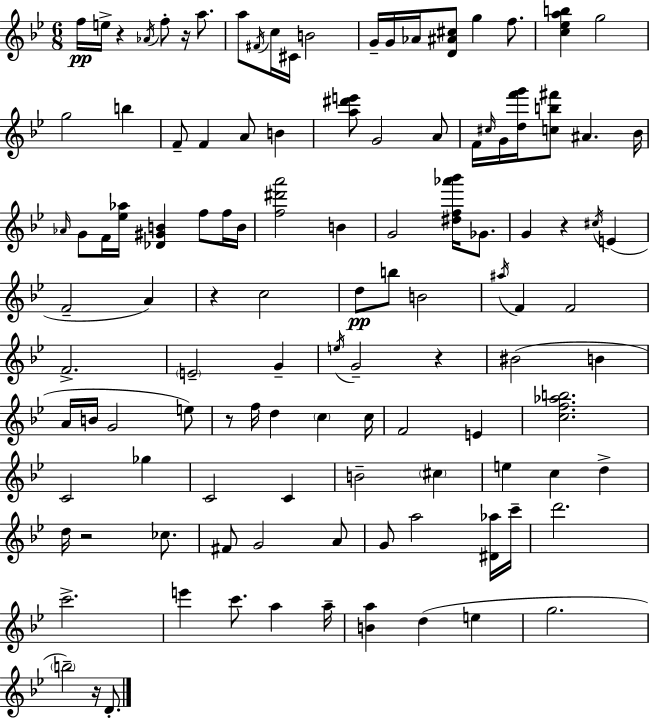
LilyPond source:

{
  \clef treble
  \numericTimeSignature
  \time 6/8
  \key g \minor
  f''16\pp e''16-> r4 \acciaccatura { aes'16 } f''8-. r16 a''8. | a''8 \acciaccatura { fis'16 } c''16 cis'16 b'2 | g'16-- g'16 aes'16 <d' ais' cis''>8 g''4 f''8. | <c'' ees'' a'' b''>4 g''2 | \break g''2 b''4 | f'8-- f'4 a'8 b'4 | <a'' dis''' e'''>8 g'2 a'8 | f'16 \grace { cis''16 } g'16 <d'' f''' g'''>16 <c'' b'' fis'''>8 ais'4. bes'16 | \break \grace { aes'16 } g'8 f'16 <ees'' aes''>16 <des' gis' b'>4 f''8 f''16 b'16 | <f'' dis''' a'''>2 b'4 | g'2 <dis'' f'' aes''' bes'''>16 ges'8. | g'4 r4 \acciaccatura { cis''16 }( e'4 | \break f'2-- a'4) | r4 c''2 | d''8\pp b''8 b'2 | \acciaccatura { ais''16 } f'4 f'2 | \break f'2.-> | \parenthesize e'2-- g'4-- | \acciaccatura { e''16 } g'2-- r4 | bis'2( b'4 | \break a'16 b'16 g'2 e''8) | r8 f''16 d''4 \parenthesize c''4 c''16 | f'2 e'4 | <c'' f'' aes'' b''>2. | \break c'2 ges''4 | c'2 c'4 | b'2-- \parenthesize cis''4 | e''4 c''4 d''4-> | \break d''16 r2 ces''8. | fis'8 g'2 a'8 | g'8 a''2 <dis' aes''>16 c'''16-- | d'''2. | \break c'''2.-> | e'''4 c'''8. a''4 a''16-- | <b' a''>4 d''4( e''4 | g''2. | \break \parenthesize b''2--) r16 d'8.-. | \bar "|."
}